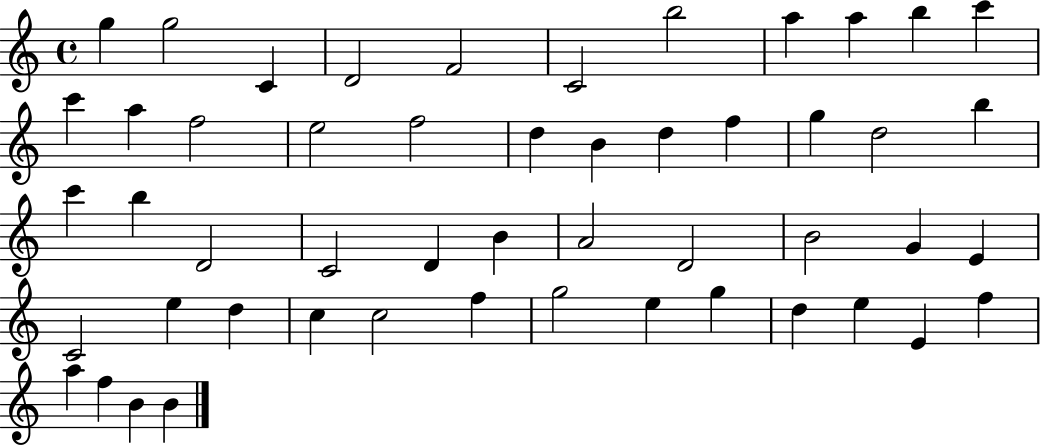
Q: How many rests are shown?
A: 0